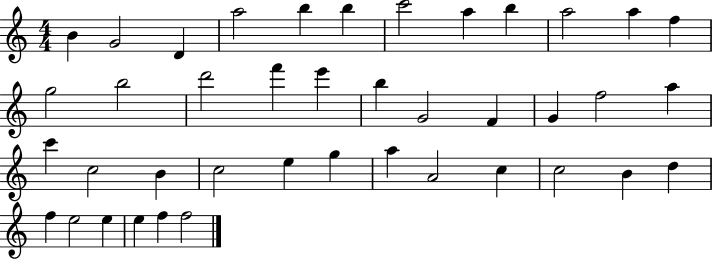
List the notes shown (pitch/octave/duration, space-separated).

B4/q G4/h D4/q A5/h B5/q B5/q C6/h A5/q B5/q A5/h A5/q F5/q G5/h B5/h D6/h F6/q E6/q B5/q G4/h F4/q G4/q F5/h A5/q C6/q C5/h B4/q C5/h E5/q G5/q A5/q A4/h C5/q C5/h B4/q D5/q F5/q E5/h E5/q E5/q F5/q F5/h